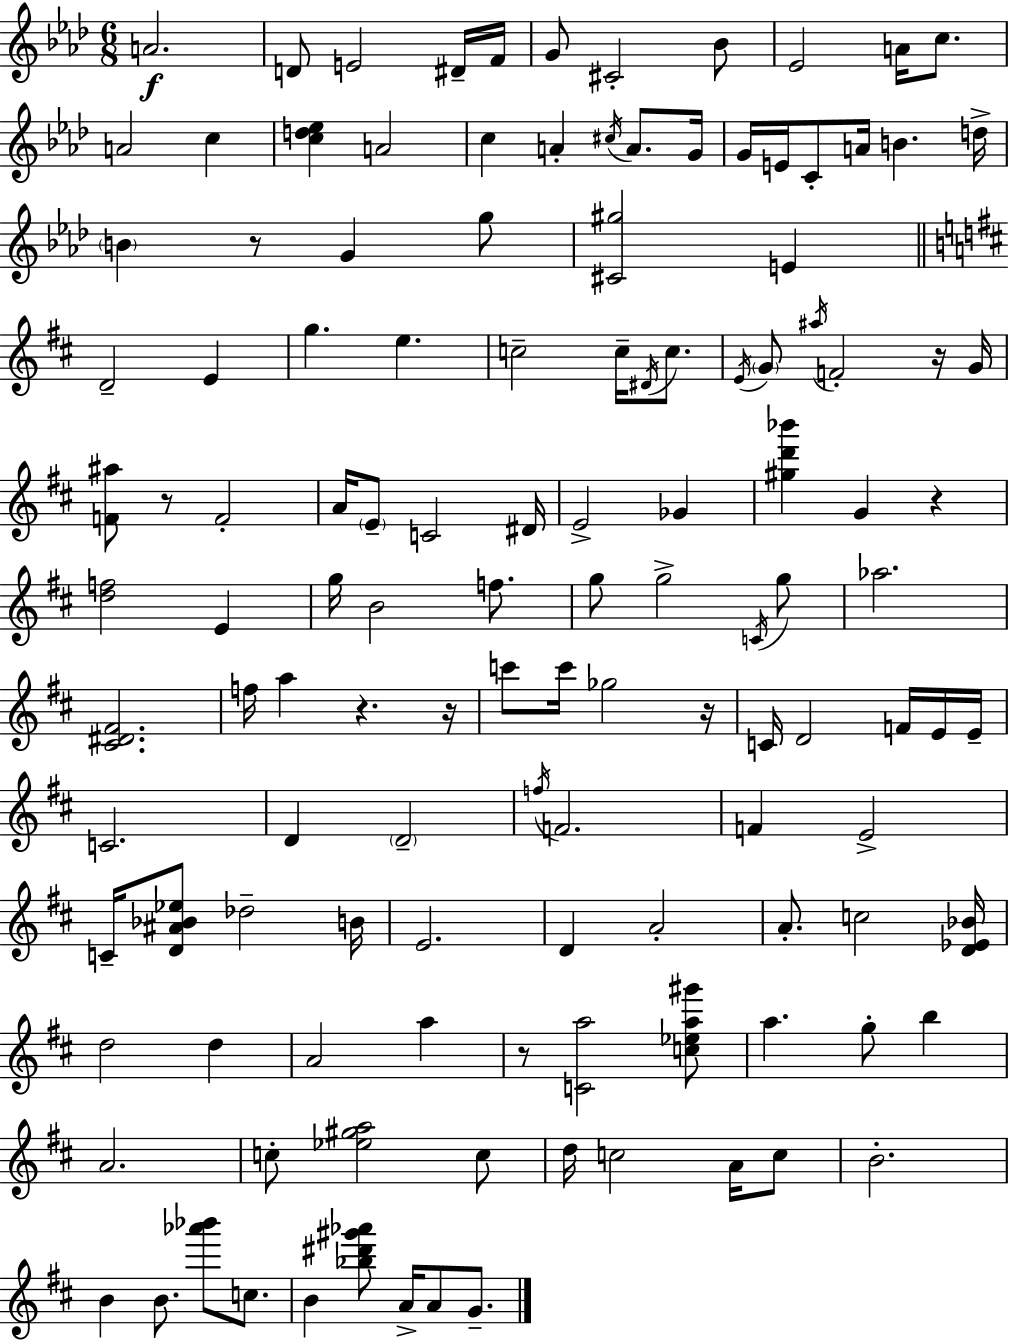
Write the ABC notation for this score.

X:1
T:
M:6/8
L:1/8
K:Fm
!f!=A6 | =D =E4 !tenuto!^D/2 F/2 | G .^C4 B | E4 =A/2 c3/2 |
=A4 c2 | [c=de]2 =A4 | c2 .=A2 {/^c/2} =A3/2 G/2 | G/2 =E/2 .C =A/2 =B3 !accent!=d/2 |
=B2 z G2 g | [^C^g]4 =E2 ||
K:Bm
!tenuto!D4 E2 | g3 e3 | !tenuto!=c4 !tenuto!=c/2 {/^D/2} =c3/2 | {/E/2} G {/^a/2} .=F4 z/2 G/2 |
[=F^a] z .=F4 | A/2 !tenuto!E =C4 ^D/2 | !accent!E4 _G2 | [^gd'_b']2 =G2 z2 |
[d=f]4 E2 | g/2 B4 =f3/2 | g !accent!g4 {/=C/2} g | _a6 |
[C^DF]6 | =f/2 a2 z3 z/2 | =c' =c'/2 _g4 z/2 | =C/2 D4 =F/2 E/2 !tenuto!E/2 |
=C6 | D2 !tenuto!D4 | {/=f/2} =F6 | =F2 !accent!E4 |
!tenuto!=C/2 [D^A_B_e] !tenuto!_d4 =B/2 | E6 | D2 .A4 | .A3/2 =c4 [D_E_B]/2 |
d4 d2 | A4 a2 | z [=Ca]4 [=c_ea^g'] | a3 .g b2 |
A6 | .=c [_e^ga]4 =c | d/2 =c4 A/2 =c | .B6 |
B2 B3/2 [_a'_b'] =c3/2 | B2 [_b^d'^g'_a'] !accent!=A/2 =A !tenuto!=G3/2 |]